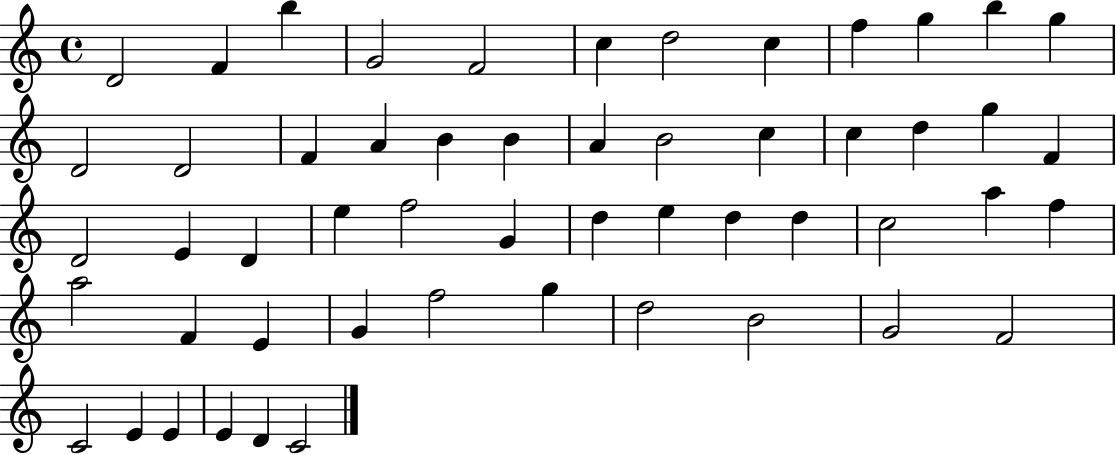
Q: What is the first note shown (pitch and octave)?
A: D4